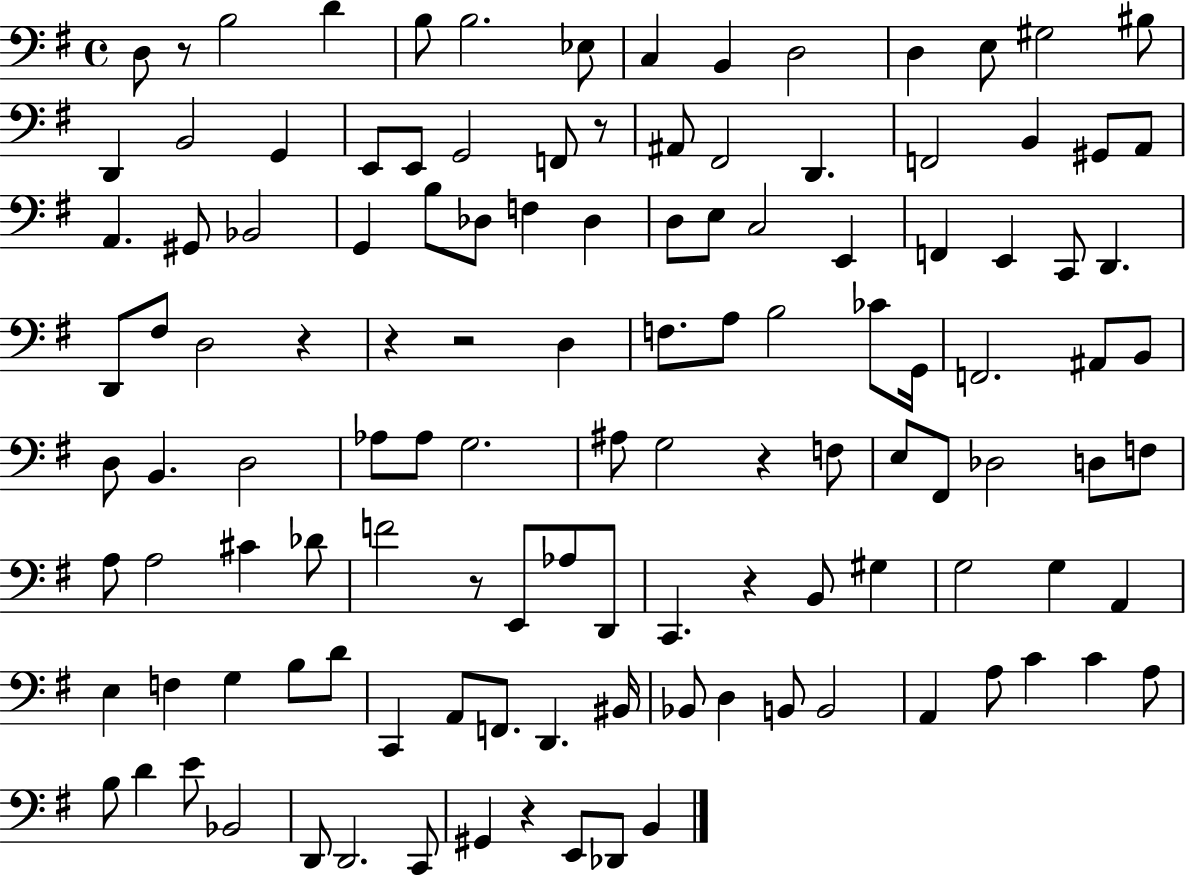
{
  \clef bass
  \time 4/4
  \defaultTimeSignature
  \key g \major
  d8 r8 b2 d'4 | b8 b2. ees8 | c4 b,4 d2 | d4 e8 gis2 bis8 | \break d,4 b,2 g,4 | e,8 e,8 g,2 f,8 r8 | ais,8 fis,2 d,4. | f,2 b,4 gis,8 a,8 | \break a,4. gis,8 bes,2 | g,4 b8 des8 f4 des4 | d8 e8 c2 e,4 | f,4 e,4 c,8 d,4. | \break d,8 fis8 d2 r4 | r4 r2 d4 | f8. a8 b2 ces'8 g,16 | f,2. ais,8 b,8 | \break d8 b,4. d2 | aes8 aes8 g2. | ais8 g2 r4 f8 | e8 fis,8 des2 d8 f8 | \break a8 a2 cis'4 des'8 | f'2 r8 e,8 aes8 d,8 | c,4. r4 b,8 gis4 | g2 g4 a,4 | \break e4 f4 g4 b8 d'8 | c,4 a,8 f,8. d,4. bis,16 | bes,8 d4 b,8 b,2 | a,4 a8 c'4 c'4 a8 | \break b8 d'4 e'8 bes,2 | d,8 d,2. c,8 | gis,4 r4 e,8 des,8 b,4 | \bar "|."
}